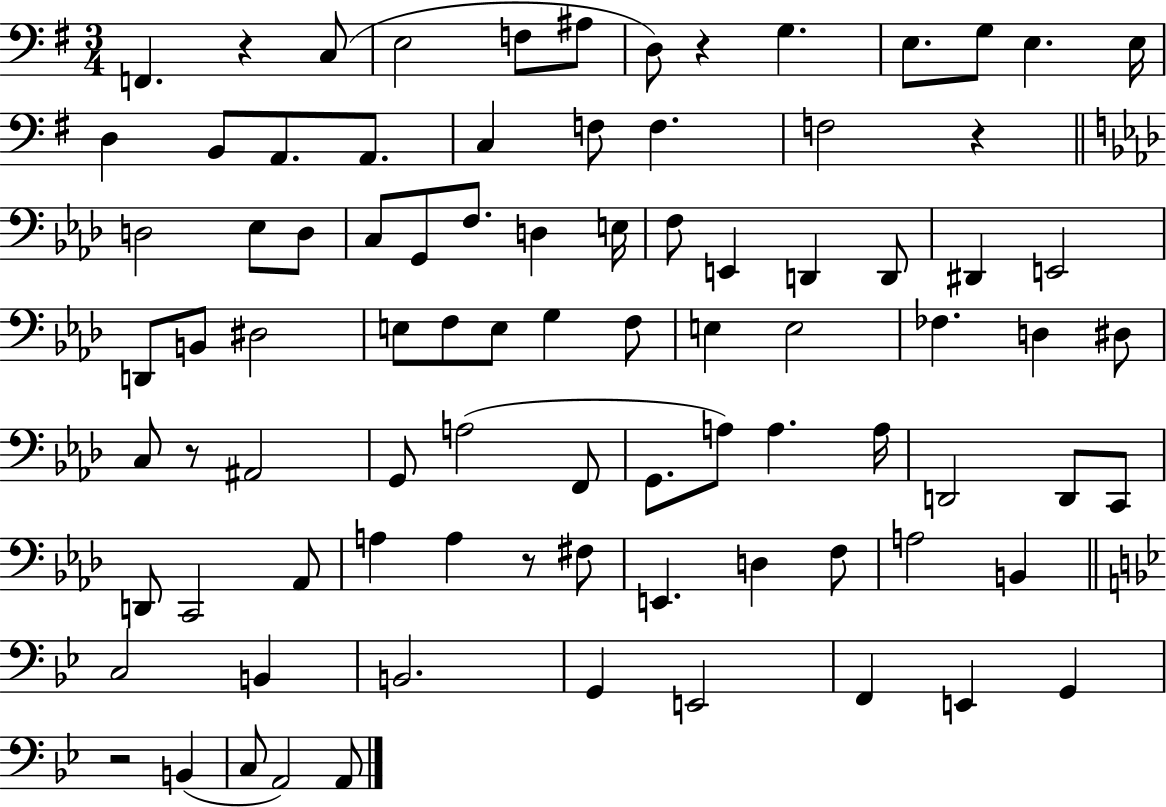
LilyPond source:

{
  \clef bass
  \numericTimeSignature
  \time 3/4
  \key g \major
  f,4. r4 c8( | e2 f8 ais8 | d8) r4 g4. | e8. g8 e4. e16 | \break d4 b,8 a,8. a,8. | c4 f8 f4. | f2 r4 | \bar "||" \break \key aes \major d2 ees8 d8 | c8 g,8 f8. d4 e16 | f8 e,4 d,4 d,8 | dis,4 e,2 | \break d,8 b,8 dis2 | e8 f8 e8 g4 f8 | e4 e2 | fes4. d4 dis8 | \break c8 r8 ais,2 | g,8 a2( f,8 | g,8. a8) a4. a16 | d,2 d,8 c,8 | \break d,8 c,2 aes,8 | a4 a4 r8 fis8 | e,4. d4 f8 | a2 b,4 | \break \bar "||" \break \key g \minor c2 b,4 | b,2. | g,4 e,2 | f,4 e,4 g,4 | \break r2 b,4( | c8 a,2) a,8 | \bar "|."
}